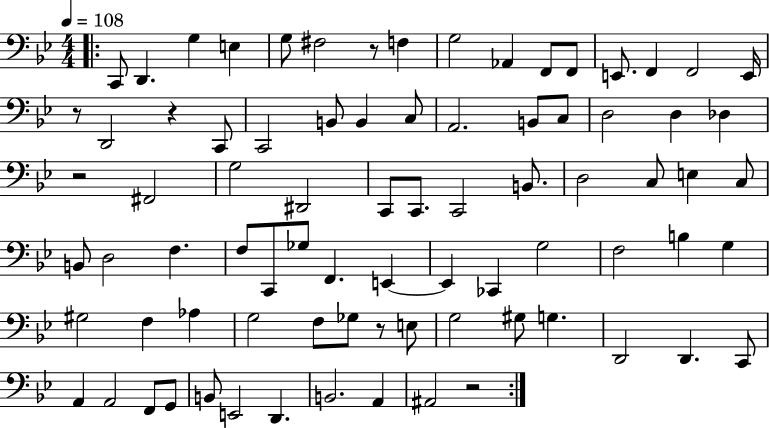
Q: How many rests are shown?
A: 6